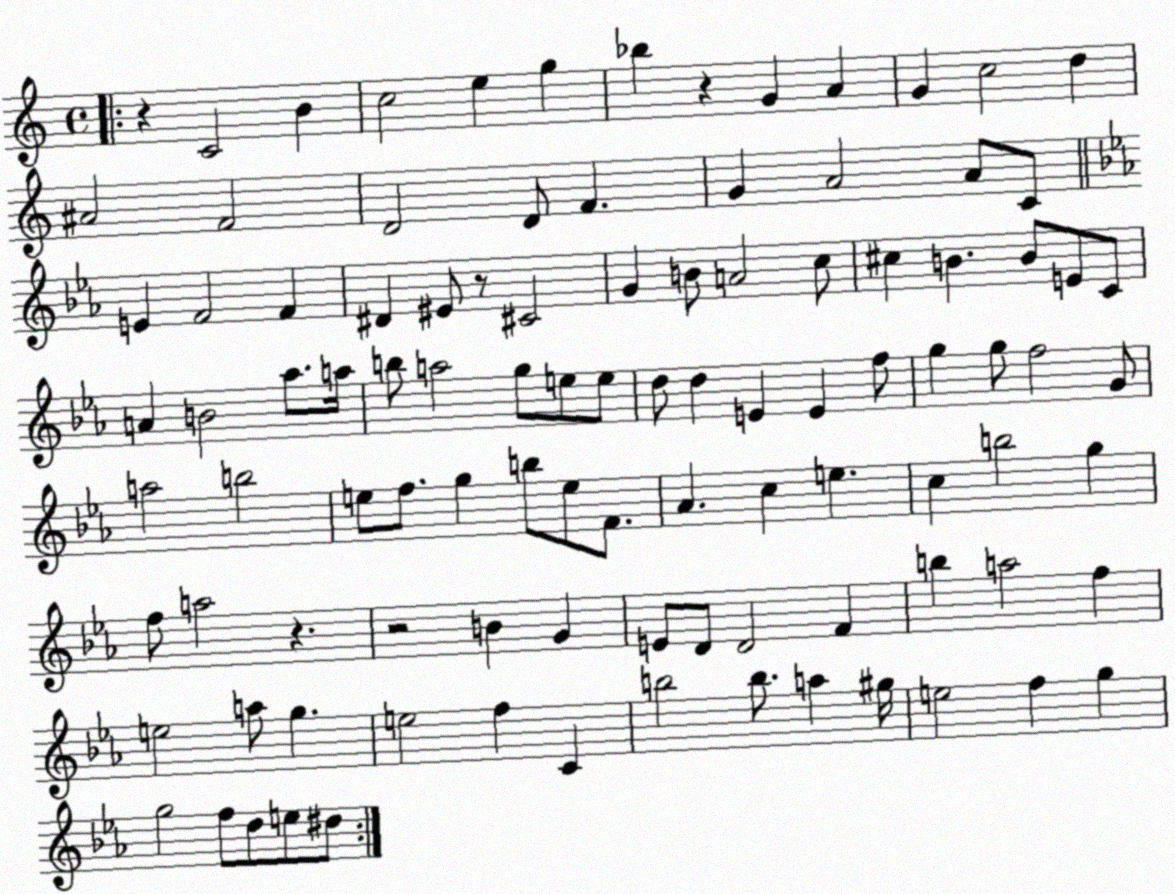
X:1
T:
M:C
L:1/8
K:C
|: z2 C4 B2 | c4 e2 g2 | _b2 z2 G2 A2 | G2 c4 d2 |
^A4 F4 | D4 D F3 | G2 A4 A C ||
K:Eb
=E2 F4 F2 | ^D2 ^E z ^C4 | G2 =B =A4 c | ^c2 =B3 =B =E =C |
=A2 =B4 _a3/2 =a/2 | =b =a4 g =e =e | d d2 =E2 =E2 f | g2 g f4 G |
=a4 =b4 | =e f3/2 g2 =b =e F3/2 | A3 c2 =e3 | c2 =b4 g2 |
f =a4 z3 | z4 =B2 G2 | =E D D4 F2 | =b2 =a4 f2 |
=e4 =a g3 | =e4 f2 C2 | =b4 =b3/2 =a2 ^g/2 | =e4 f2 g2 |
g4 f d =e ^d :|